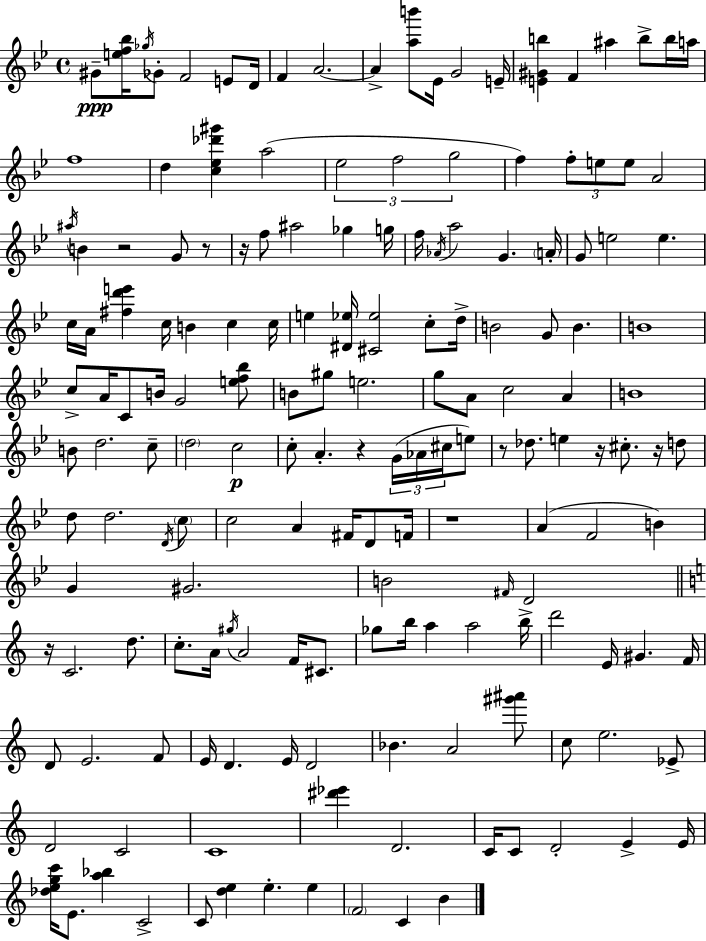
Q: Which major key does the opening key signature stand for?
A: Bb major